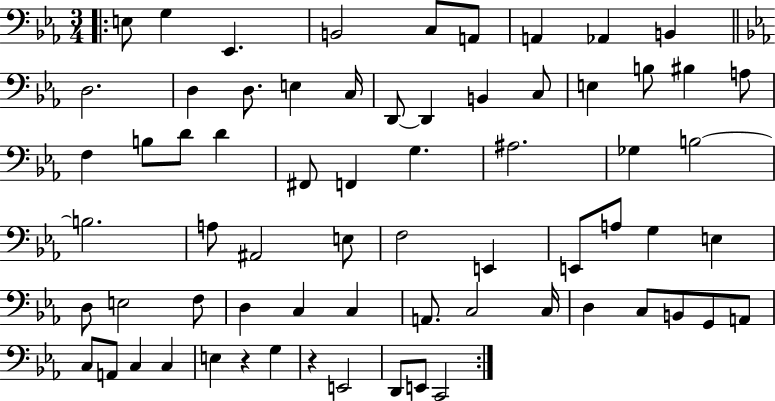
E3/e G3/q Eb2/q. B2/h C3/e A2/e A2/q Ab2/q B2/q D3/h. D3/q D3/e. E3/q C3/s D2/e D2/q B2/q C3/e E3/q B3/e B#3/q A3/e F3/q B3/e D4/e D4/q F#2/e F2/q G3/q. A#3/h. Gb3/q B3/h B3/h. A3/e A#2/h E3/e F3/h E2/q E2/e A3/e G3/q E3/q D3/e E3/h F3/e D3/q C3/q C3/q A2/e. C3/h C3/s D3/q C3/e B2/e G2/e A2/e C3/e A2/e C3/q C3/q E3/q R/q G3/q R/q E2/h D2/e E2/e C2/h